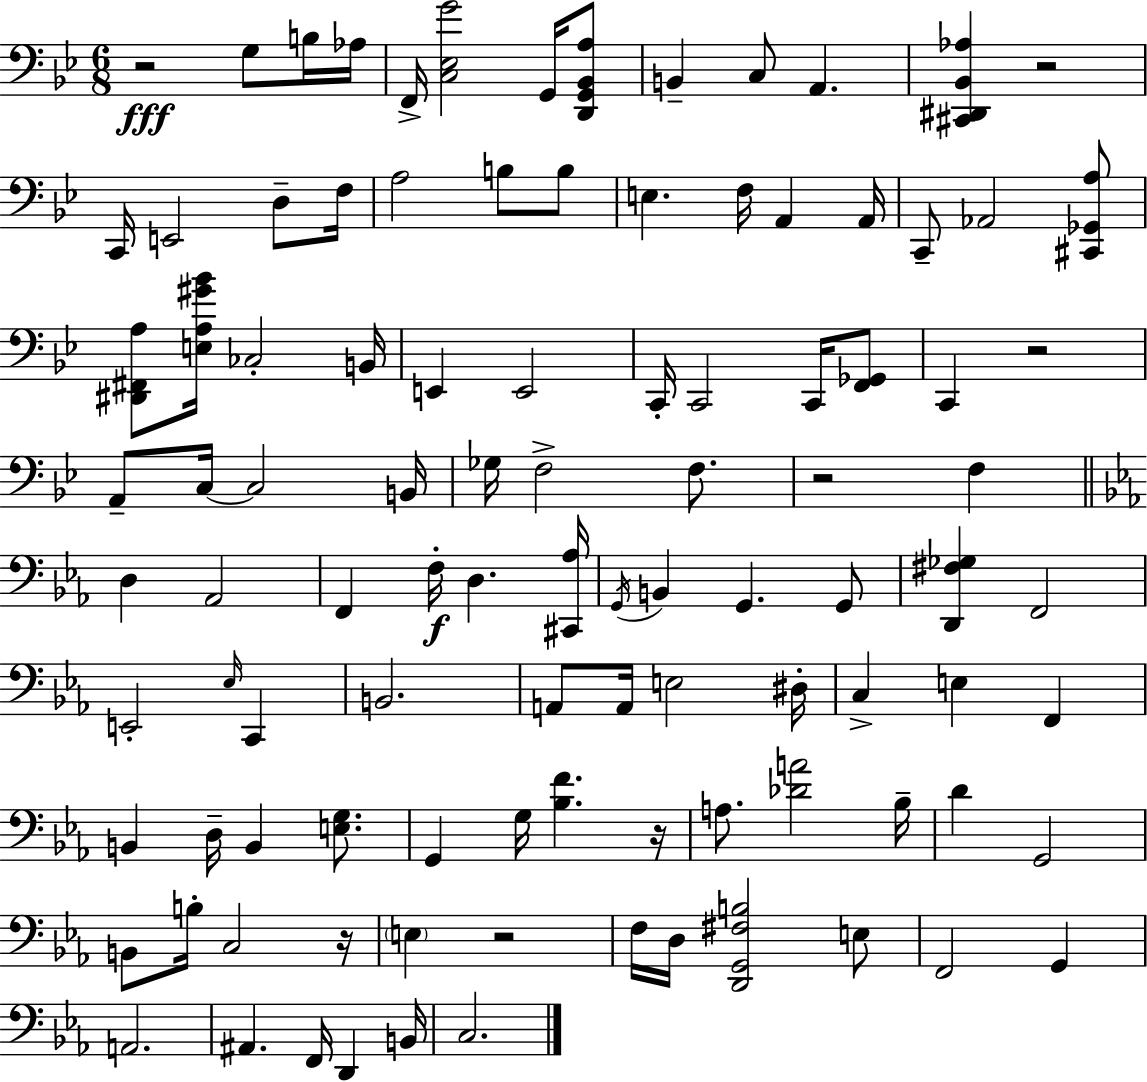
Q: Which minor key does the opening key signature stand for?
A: G minor